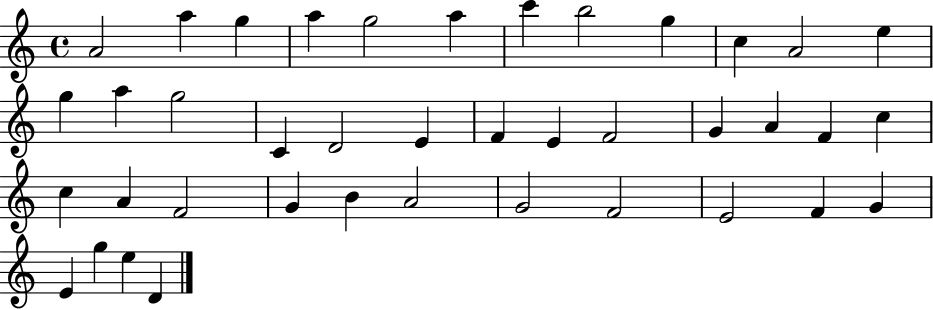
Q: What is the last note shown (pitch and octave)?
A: D4